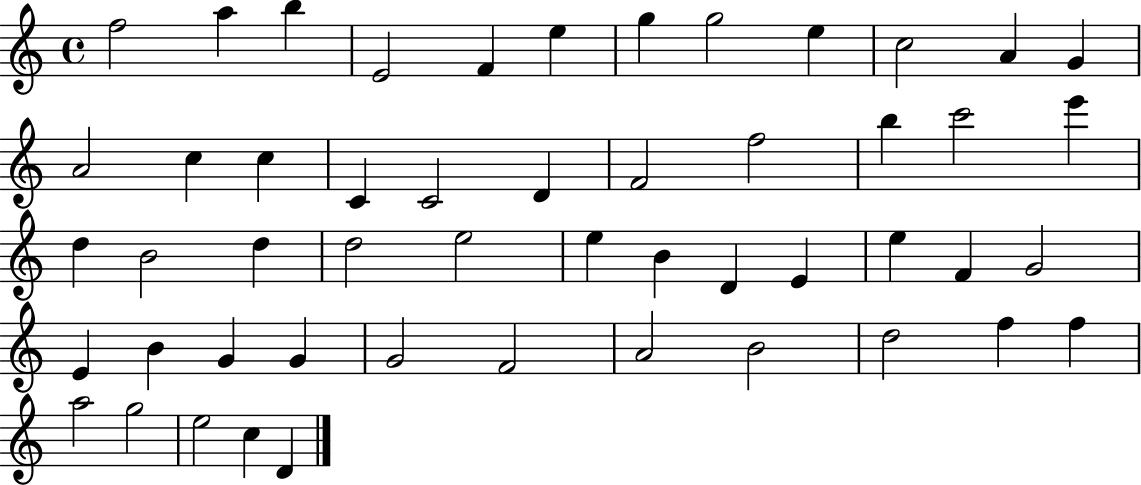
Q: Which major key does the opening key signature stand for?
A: C major